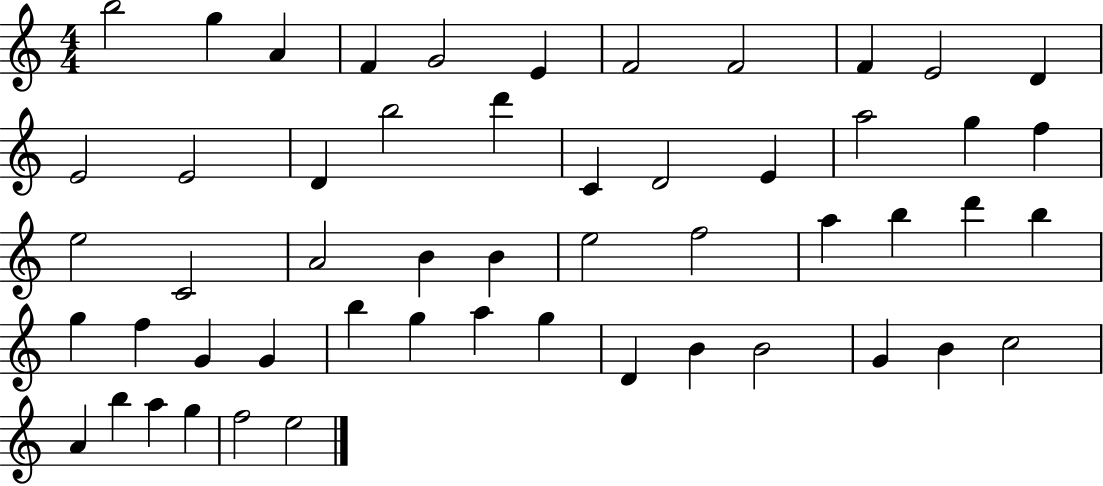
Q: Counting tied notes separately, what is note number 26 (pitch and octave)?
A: B4